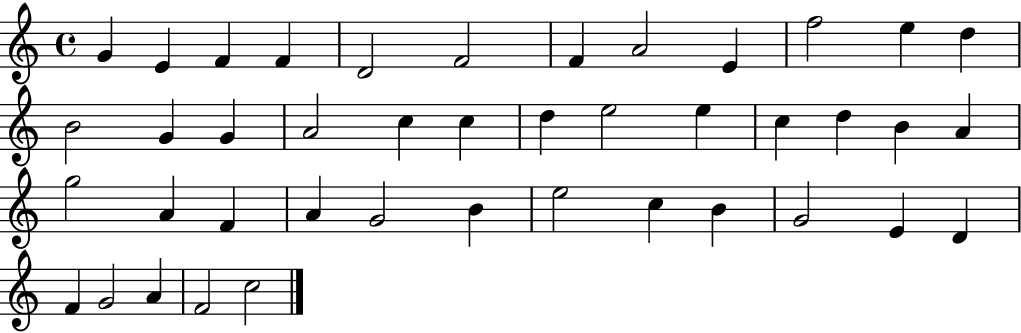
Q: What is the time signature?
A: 4/4